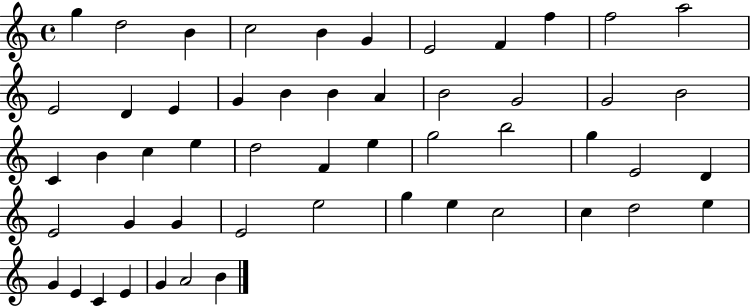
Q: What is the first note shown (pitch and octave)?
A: G5